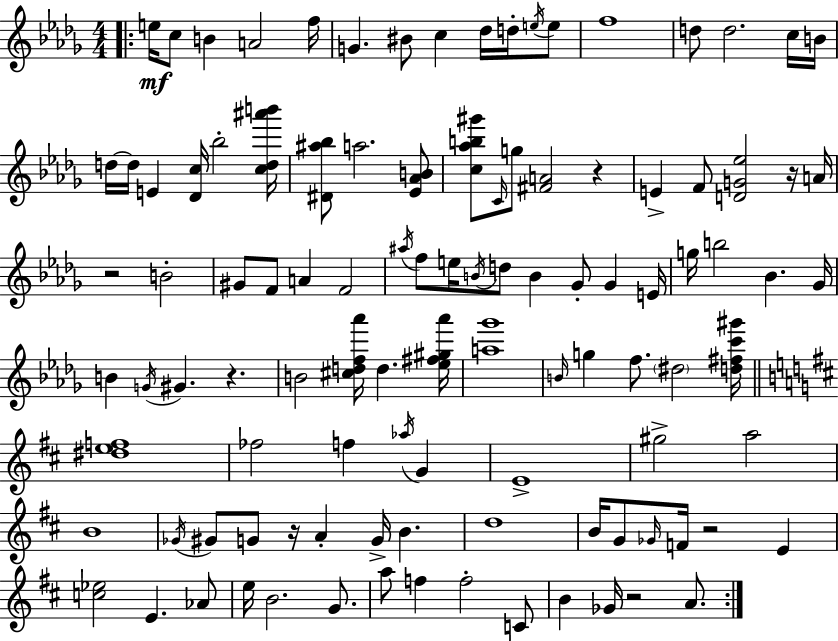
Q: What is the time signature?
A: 4/4